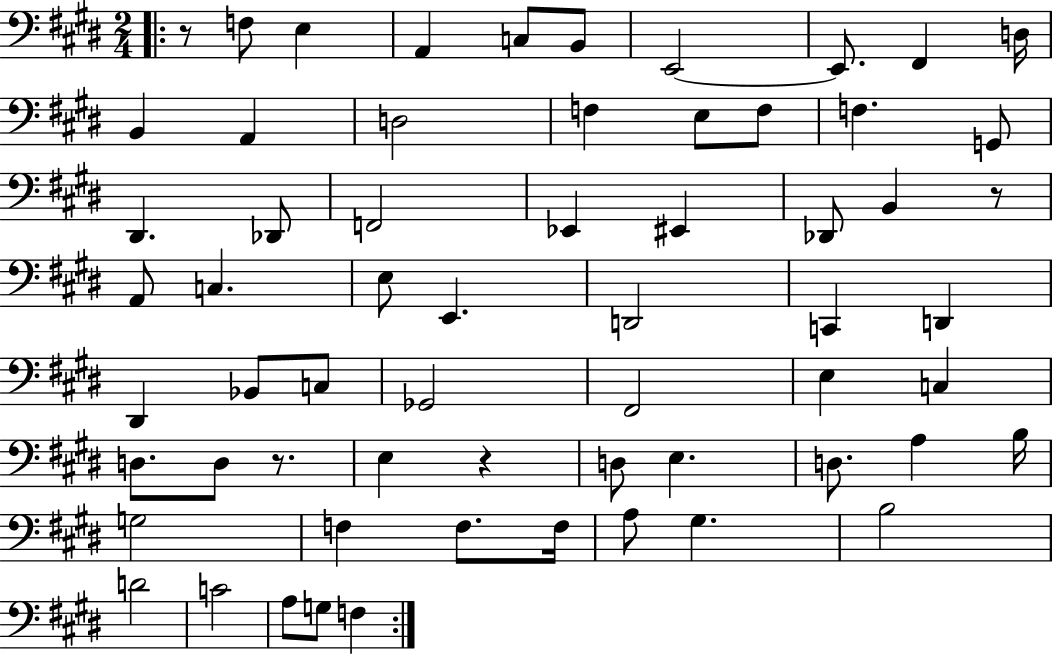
{
  \clef bass
  \numericTimeSignature
  \time 2/4
  \key e \major
  \repeat volta 2 { \bar ".|:" r8 f8 e4 | a,4 c8 b,8 | e,2~ | e,8. fis,4 d16 | \break b,4 a,4 | d2 | f4 e8 f8 | f4. g,8 | \break dis,4. des,8 | f,2 | ees,4 eis,4 | des,8 b,4 r8 | \break a,8 c4. | e8 e,4. | d,2 | c,4 d,4 | \break dis,4 bes,8 c8 | ges,2 | fis,2 | e4 c4 | \break d8. d8 r8. | e4 r4 | d8 e4. | d8. a4 b16 | \break g2 | f4 f8. f16 | a8 gis4. | b2 | \break d'2 | c'2 | a8 g8 f4 | }
}